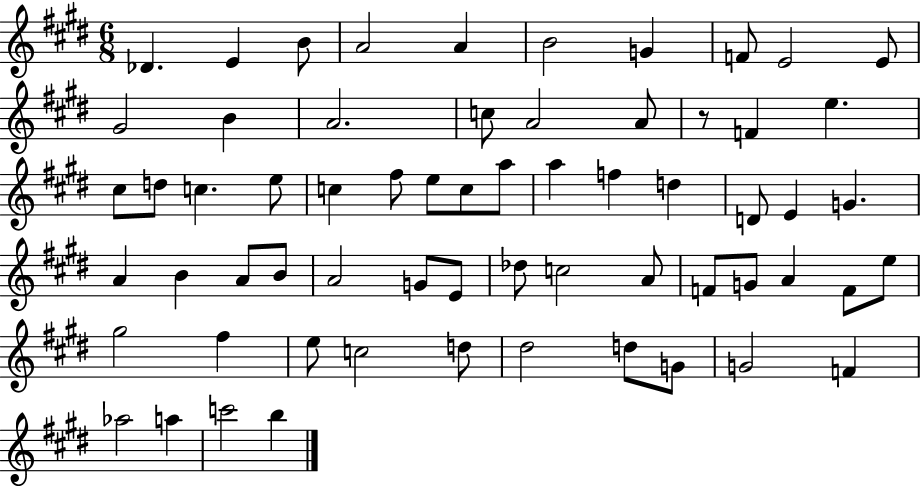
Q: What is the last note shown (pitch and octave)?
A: B5